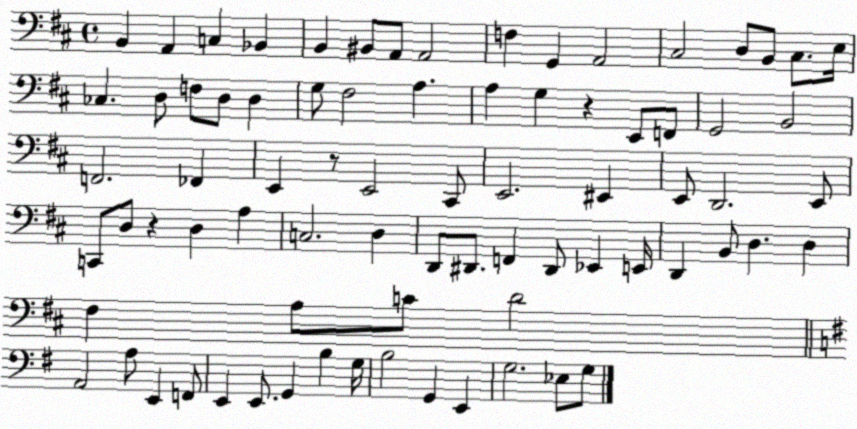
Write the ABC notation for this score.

X:1
T:
M:C
L:1/8
K:D clef=bass
B,,2 A,,2 =C,2 _B,,2 | B,,2 ^B,, A,, A,,4 | =F,2 G,,2 A,,4 | C,4 D, B,, C,3/2 E,/2 |
_C,3 D, =F, D, D,2 | G, F,4 A,3 | A,2 G,2 z2 E,, =F,, | G,,4 B,,4 |
=F,,6 _F,,2 | E,,2 z E,,4 C,, | E,,6 ^E,,2 | E,, D,,6 E,, |
=C,, D, z2 D,2 A,2 | =C,6 D,2 | D,, ^D,,3/2 =F,,2 ^D,, _E,,2 =E,,/2 | D,,2 B,, D,3 D,2 |
F,2 A, =C D4 ||
K:Em clef=bass
A,,4 A, E,,2 =F,, | E,,2 E,,3/2 G,,2 B,2 G,/2 | B,4 G,,2 E,,2 | G,6 _E, G, |]